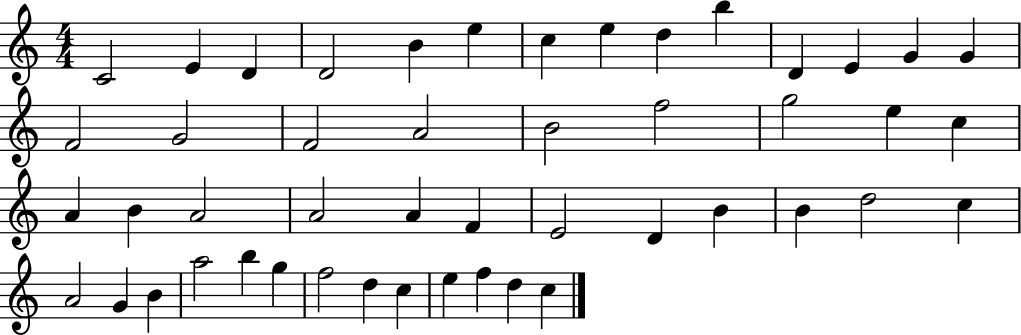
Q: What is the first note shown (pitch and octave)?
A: C4